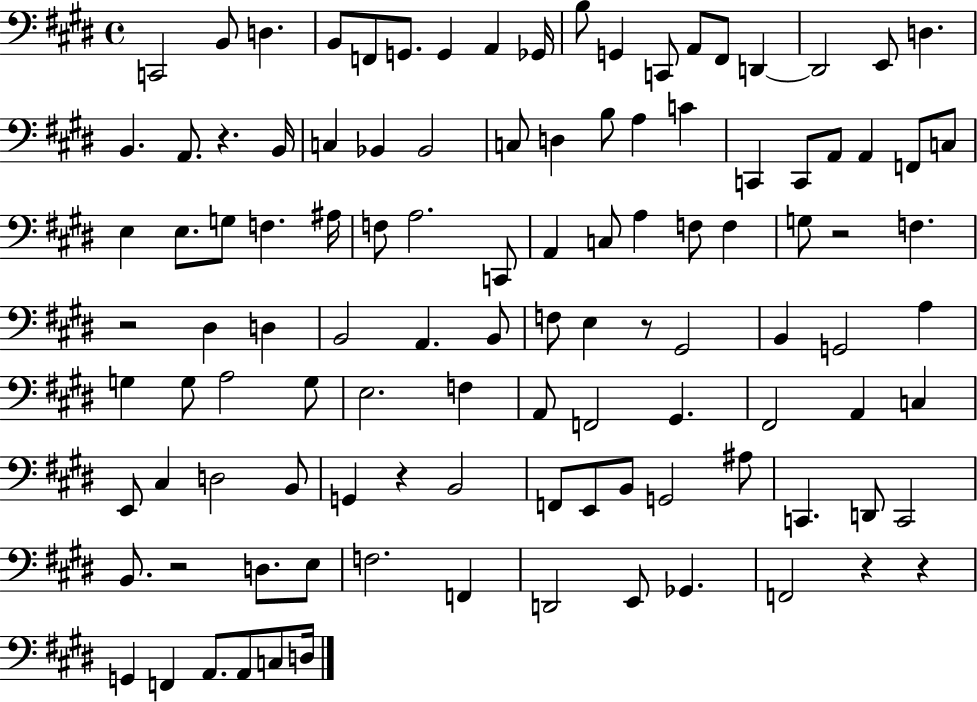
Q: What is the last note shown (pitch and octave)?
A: D3